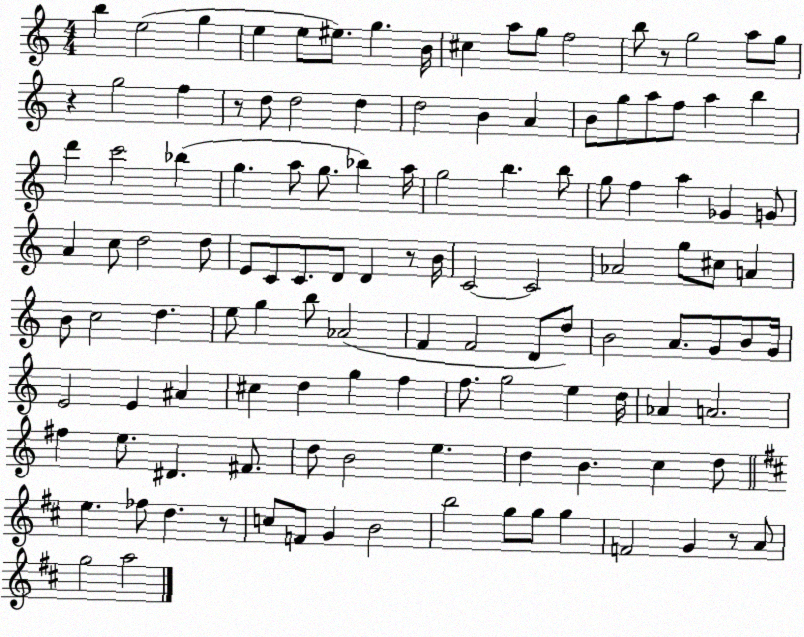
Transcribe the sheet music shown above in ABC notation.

X:1
T:
M:4/4
L:1/8
K:C
b2 (e4 g2 | e2 e ^e3/2) g3 B/2 | ^c2 a g f4 | b z g4 a g |
z2 g4 f2 | z d d4 d2 | d4 B2 A2 | B g a f a2 b2 |
d'2 c'4 (_b2 | g3 a g3/2 _b2) a/2 | g4 b3 b | g f2 a2 _G2 =G |
A2 c d4 d | E C C3/2 D D2 z B/2 | C4- C4 | _A4 g ^c =A2 |
B c4 d3 | e g2 b (_A4 | F2 F4 D d) | B4 A3/2 G B G/2 |
E4 E2 ^A2 | ^c2 d2 g2 f2 | f3/2 g4 e2 d/2 | _A2 =A6 |
^f2 e3/2 ^D3 ^F3/2 | d B4 e3 | d2 B3 c2 d ||
K:D
e3 _f d3 z | =c =F G2 B4 | b4 g g g2 | =F4 G2 z A |
g4 a4 |]